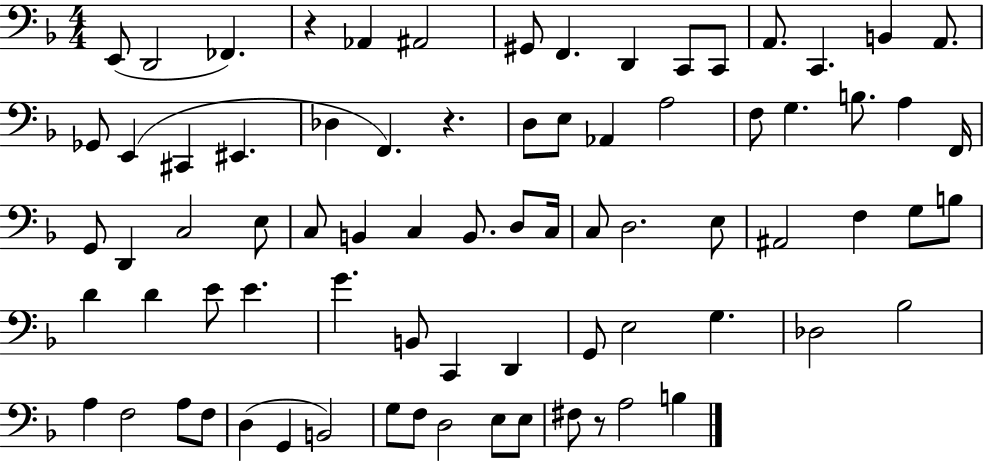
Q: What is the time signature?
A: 4/4